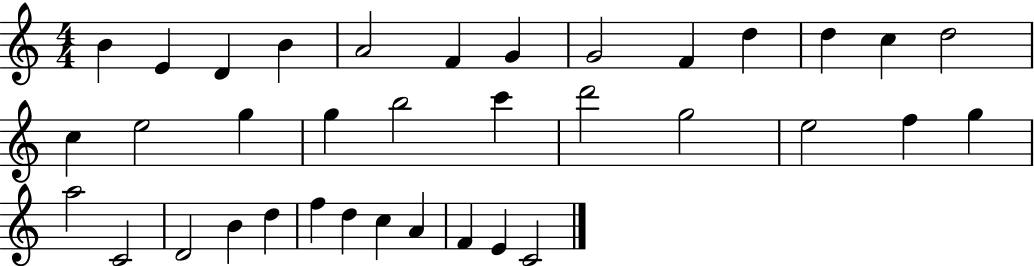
{
  \clef treble
  \numericTimeSignature
  \time 4/4
  \key c \major
  b'4 e'4 d'4 b'4 | a'2 f'4 g'4 | g'2 f'4 d''4 | d''4 c''4 d''2 | \break c''4 e''2 g''4 | g''4 b''2 c'''4 | d'''2 g''2 | e''2 f''4 g''4 | \break a''2 c'2 | d'2 b'4 d''4 | f''4 d''4 c''4 a'4 | f'4 e'4 c'2 | \break \bar "|."
}